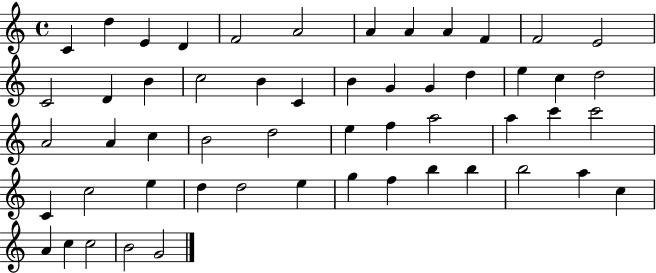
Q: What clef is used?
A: treble